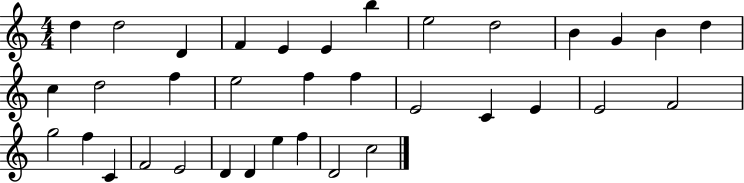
X:1
T:
M:4/4
L:1/8
K:C
d2 d4 D2 | F2 E2 E2 b2 | e4 d4 | B2 G2 B2 d2 |
c2 d4 f2 | e4 f2 f2 | E4 C2 E2 | E4 F4 |
g4 f2 C2 | F4 E4 | D2 D2 e2 f2 | D4 c4 |]